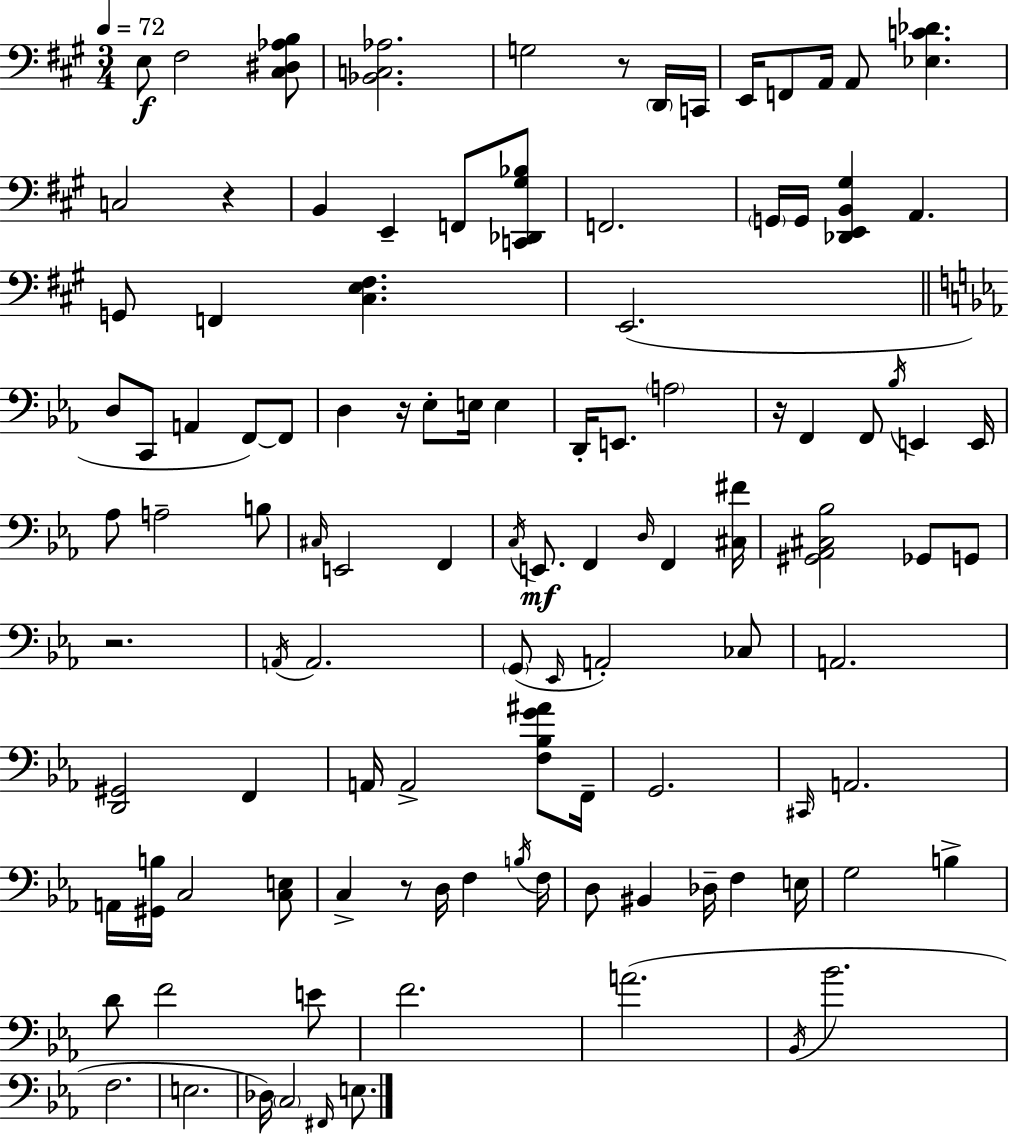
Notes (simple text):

E3/e F#3/h [C#3,D#3,Ab3,B3]/e [Bb2,C3,Ab3]/h. G3/h R/e D2/s C2/s E2/s F2/e A2/s A2/e [Eb3,C4,Db4]/q. C3/h R/q B2/q E2/q F2/e [C2,Db2,G#3,Bb3]/e F2/h. G2/s G2/s [Db2,E2,B2,G#3]/q A2/q. G2/e F2/q [C#3,E3,F#3]/q. E2/h. D3/e C2/e A2/q F2/e F2/e D3/q R/s Eb3/e E3/s E3/q D2/s E2/e. A3/h R/s F2/q F2/e {Bb3/s} E2/q E2/s Ab3/e A3/h B3/e {C#3/s} E2/h F2/q {C3/s} E2/e. F2/q {D3/s} F2/q [C#3,F#4]/s [G#2,Ab2,C#3,Bb3]/h Gb2/e G2/e R/h. {A2/s} A2/h. G2/e {Eb2/s} A2/h Cb3/e A2/h. [D2,G#2]/h F2/q A2/s A2/h [F3,Bb3,G4,A#4]/e F2/s G2/h. {C#2/s} A2/h. A2/s [G#2,B3]/s C3/h [C3,E3]/e C3/q R/e D3/s F3/q {B3/s} F3/s D3/e B#2/q Db3/s F3/q E3/s G3/h B3/q D4/e F4/h E4/e F4/h. A4/h. {Bb2/s} Bb4/h. F3/h. E3/h. Db3/s C3/h {F#2/s} E3/e.